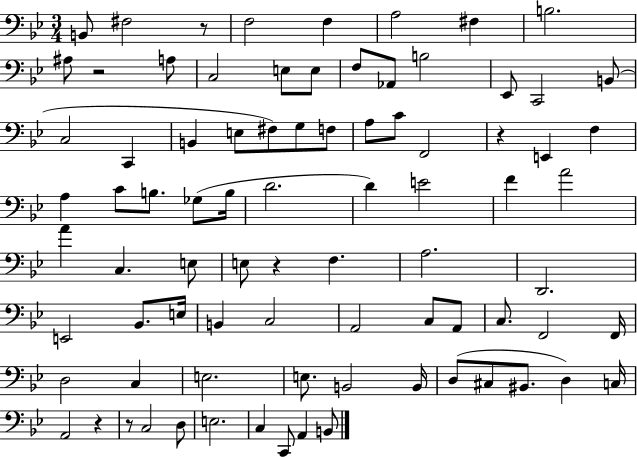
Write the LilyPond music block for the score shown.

{
  \clef bass
  \numericTimeSignature
  \time 3/4
  \key bes \major
  b,8 fis2 r8 | f2 f4 | a2 fis4 | b2. | \break ais8 r2 a8 | c2 e8 e8 | f8 aes,8 b2 | ees,8 c,2 b,8( | \break c2 c,4 | b,4 e8 fis8) g8 f8 | a8 c'8 f,2 | r4 e,4 f4 | \break a4 c'8 b8. ges8( b16 | d'2. | d'4) e'2 | f'4 a'2 | \break a'4 c4. e8 | e8 r4 f4. | a2. | d,2. | \break e,2 bes,8. e16 | b,4 c2 | a,2 c8 a,8 | c8. f,2 f,16 | \break d2 c4 | e2. | e8. b,2 b,16 | d8( cis8 bis,8. d4) c16 | \break a,2 r4 | r8 c2 d8 | e2. | c4 c,8 a,4 b,8 | \break \bar "|."
}